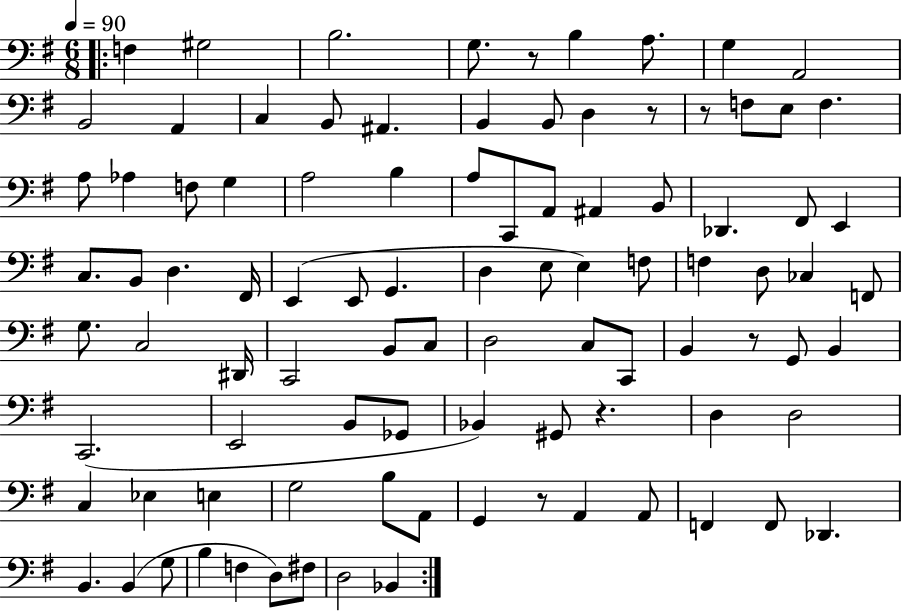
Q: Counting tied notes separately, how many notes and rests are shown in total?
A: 95